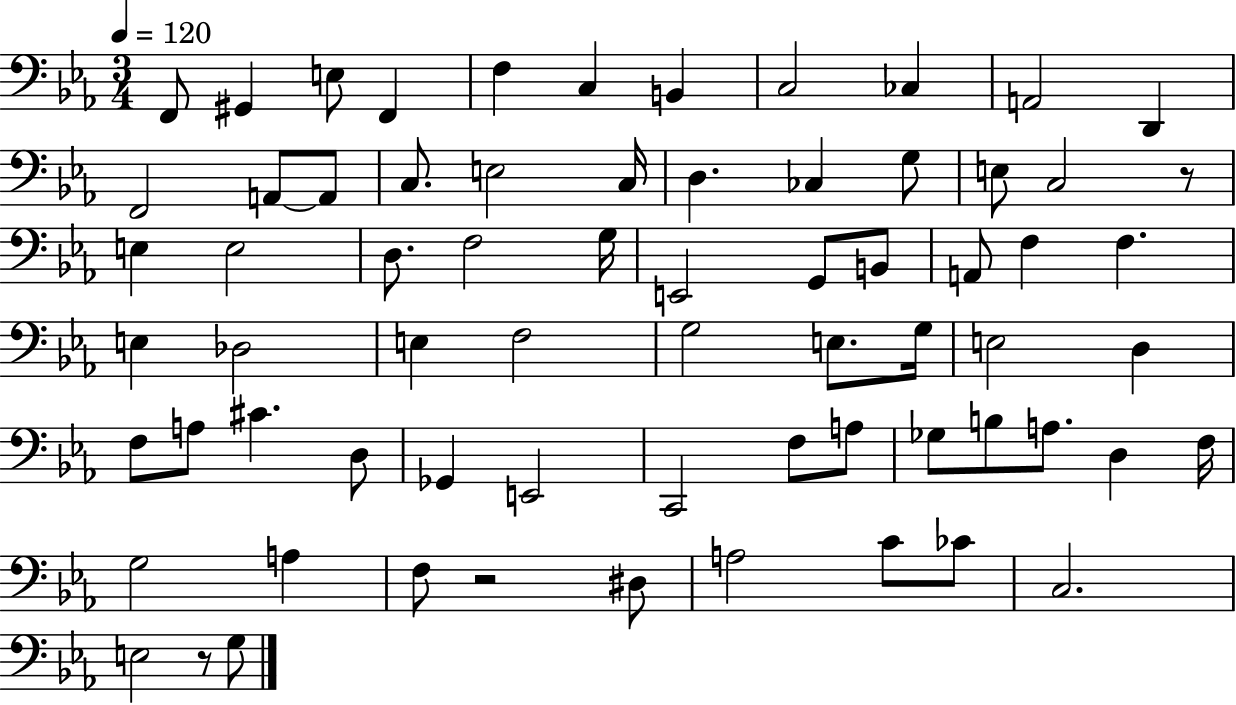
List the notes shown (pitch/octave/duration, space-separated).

F2/e G#2/q E3/e F2/q F3/q C3/q B2/q C3/h Cb3/q A2/h D2/q F2/h A2/e A2/e C3/e. E3/h C3/s D3/q. Cb3/q G3/e E3/e C3/h R/e E3/q E3/h D3/e. F3/h G3/s E2/h G2/e B2/e A2/e F3/q F3/q. E3/q Db3/h E3/q F3/h G3/h E3/e. G3/s E3/h D3/q F3/e A3/e C#4/q. D3/e Gb2/q E2/h C2/h F3/e A3/e Gb3/e B3/e A3/e. D3/q F3/s G3/h A3/q F3/e R/h D#3/e A3/h C4/e Cb4/e C3/h. E3/h R/e G3/e